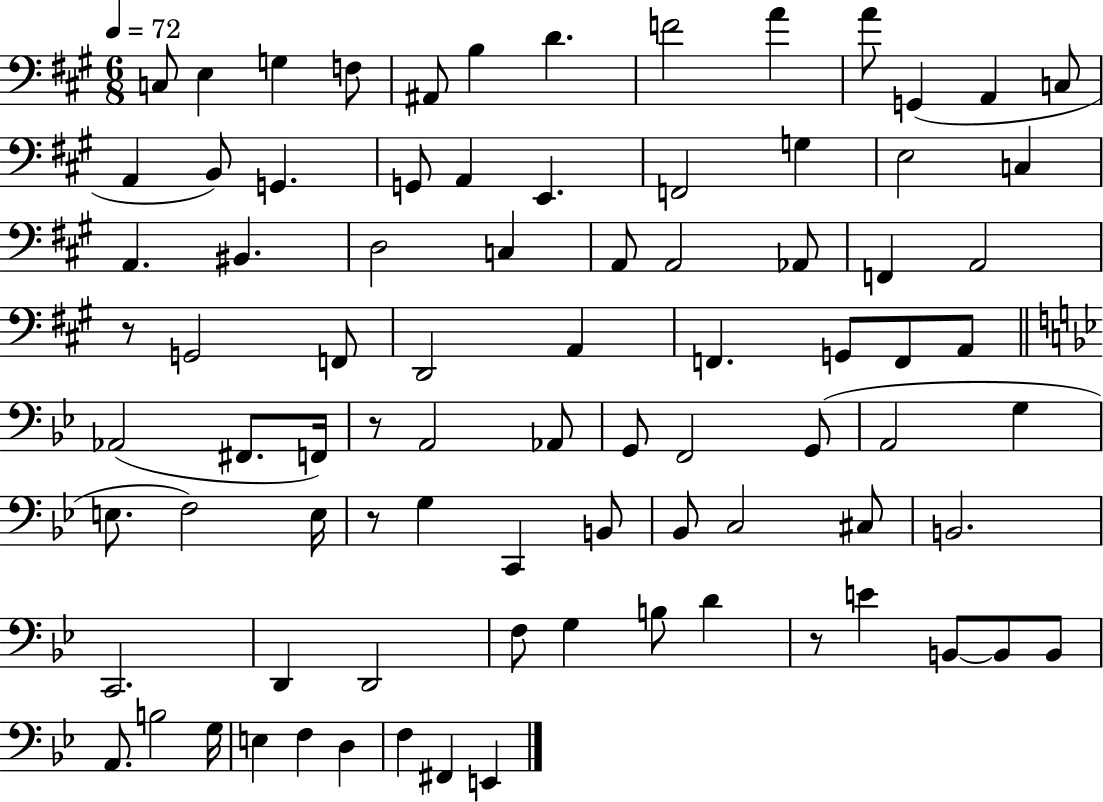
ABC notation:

X:1
T:
M:6/8
L:1/8
Q:1/4=72
K:A clef=bass
=C, E,2 =G,2 =F, | ^A,, B,2 D3 | =F4 A2 | A (=G,,2 A,,2 =C, |
A,,2 B,,) =G,,3 | =G,, A,,2 E,,3 | =F,,4 =G,2 | E,4 =C,2 |
A,,3 ^B,,3 | D,4 =C,2 | A,, A,,4 _A,, | =F,,2 A,,4 |
z =G,,4 =F,, | D,,4 A,,2 | =F,,3 =G,, =F,, A,, ||
K:Gm clef=bass
(_A,,4 ^F,,3/2 =F,,/2) | z A,,4 _A,, | G,, F,,4 (G,, | A,,4 G,2 |
=E,3/2 F,4) =E,/2 | z G,2 C,,2 =B,, | B,, C,4 ^C, | =B,,6 |
C,,6 | D,,2 D,,4 | F, G,2 =B, D2 | z =E2 =B,,- =B,, =B,, |
A,,3/2 =B,4 G,/2 | =E,2 F,2 D,2 | F,2 ^F,,2 =E,,2 |]